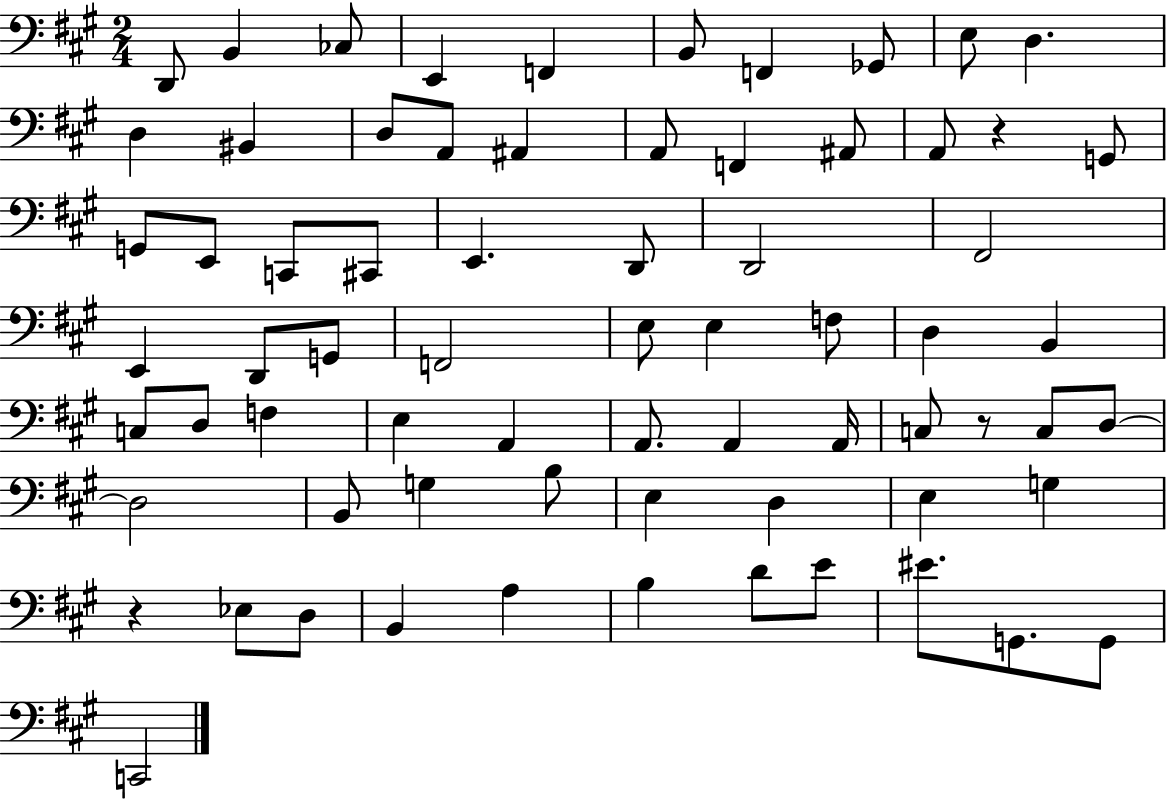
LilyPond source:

{
  \clef bass
  \numericTimeSignature
  \time 2/4
  \key a \major
  d,8 b,4 ces8 | e,4 f,4 | b,8 f,4 ges,8 | e8 d4. | \break d4 bis,4 | d8 a,8 ais,4 | a,8 f,4 ais,8 | a,8 r4 g,8 | \break g,8 e,8 c,8 cis,8 | e,4. d,8 | d,2 | fis,2 | \break e,4 d,8 g,8 | f,2 | e8 e4 f8 | d4 b,4 | \break c8 d8 f4 | e4 a,4 | a,8. a,4 a,16 | c8 r8 c8 d8~ | \break d2 | b,8 g4 b8 | e4 d4 | e4 g4 | \break r4 ees8 d8 | b,4 a4 | b4 d'8 e'8 | eis'8. g,8. g,8 | \break c,2 | \bar "|."
}